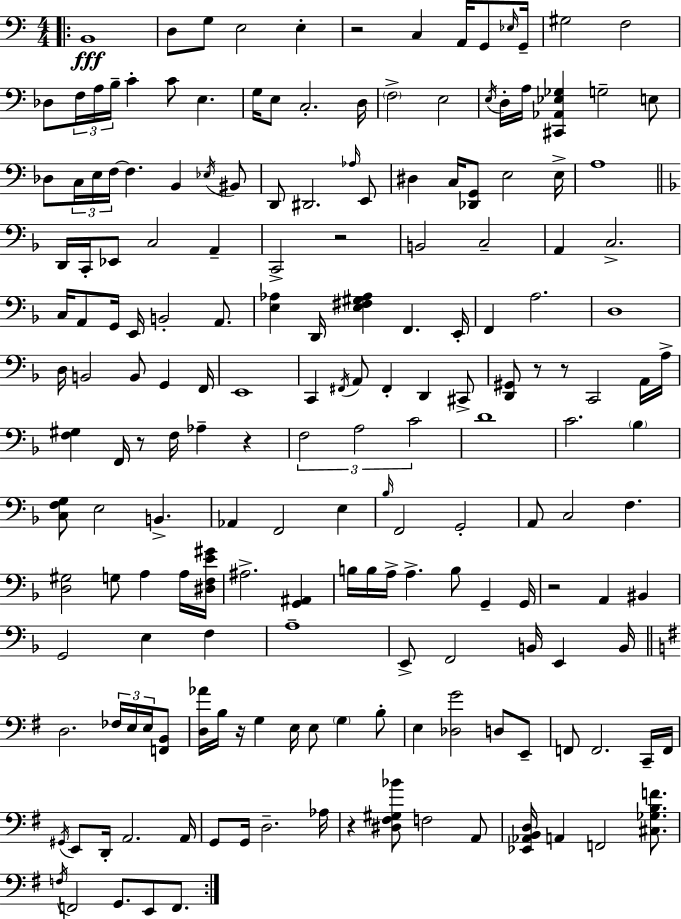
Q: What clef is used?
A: bass